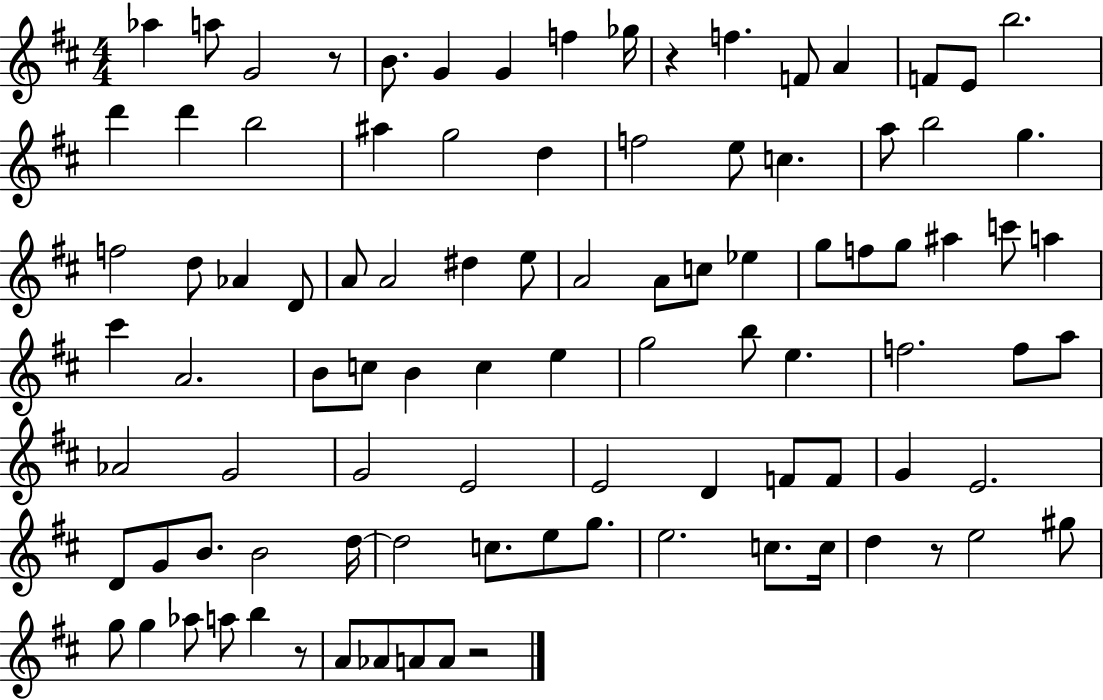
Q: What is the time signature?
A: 4/4